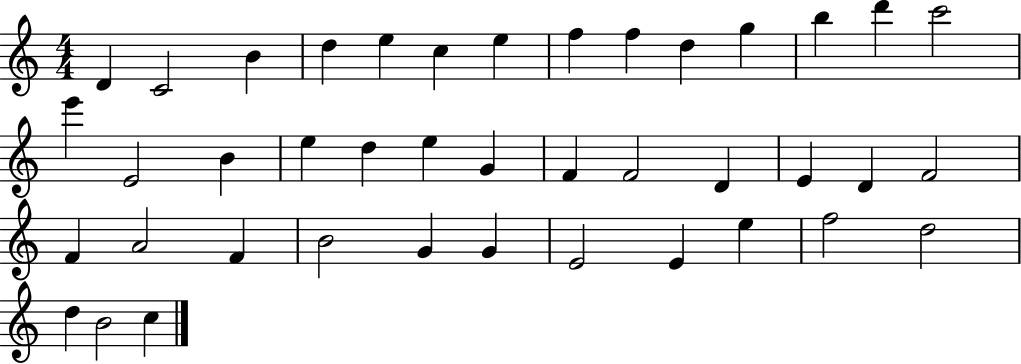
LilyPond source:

{
  \clef treble
  \numericTimeSignature
  \time 4/4
  \key c \major
  d'4 c'2 b'4 | d''4 e''4 c''4 e''4 | f''4 f''4 d''4 g''4 | b''4 d'''4 c'''2 | \break e'''4 e'2 b'4 | e''4 d''4 e''4 g'4 | f'4 f'2 d'4 | e'4 d'4 f'2 | \break f'4 a'2 f'4 | b'2 g'4 g'4 | e'2 e'4 e''4 | f''2 d''2 | \break d''4 b'2 c''4 | \bar "|."
}